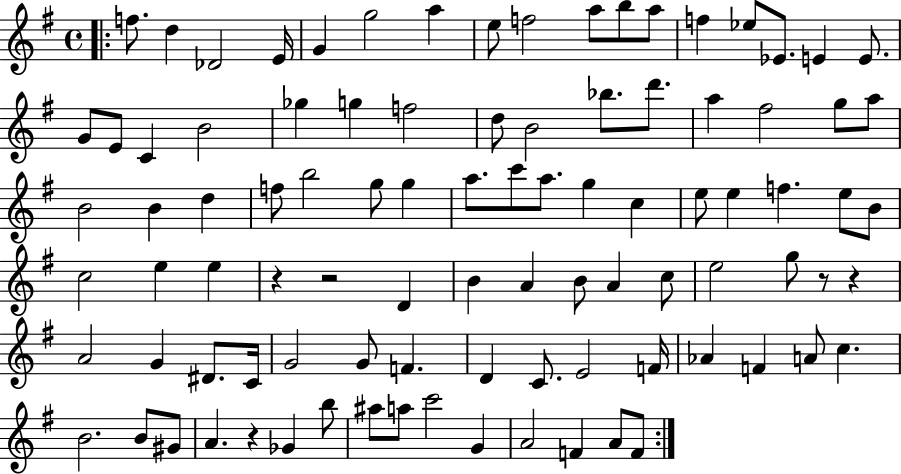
F5/e. D5/q Db4/h E4/s G4/q G5/h A5/q E5/e F5/h A5/e B5/e A5/e F5/q Eb5/e Eb4/e. E4/q E4/e. G4/e E4/e C4/q B4/h Gb5/q G5/q F5/h D5/e B4/h Bb5/e. D6/e. A5/q F#5/h G5/e A5/e B4/h B4/q D5/q F5/e B5/h G5/e G5/q A5/e. C6/e A5/e. G5/q C5/q E5/e E5/q F5/q. E5/e B4/e C5/h E5/q E5/q R/q R/h D4/q B4/q A4/q B4/e A4/q C5/e E5/h G5/e R/e R/q A4/h G4/q D#4/e. C4/s G4/h G4/e F4/q. D4/q C4/e. E4/h F4/s Ab4/q F4/q A4/e C5/q. B4/h. B4/e G#4/e A4/q. R/q Gb4/q B5/e A#5/e A5/e C6/h G4/q A4/h F4/q A4/e F4/e